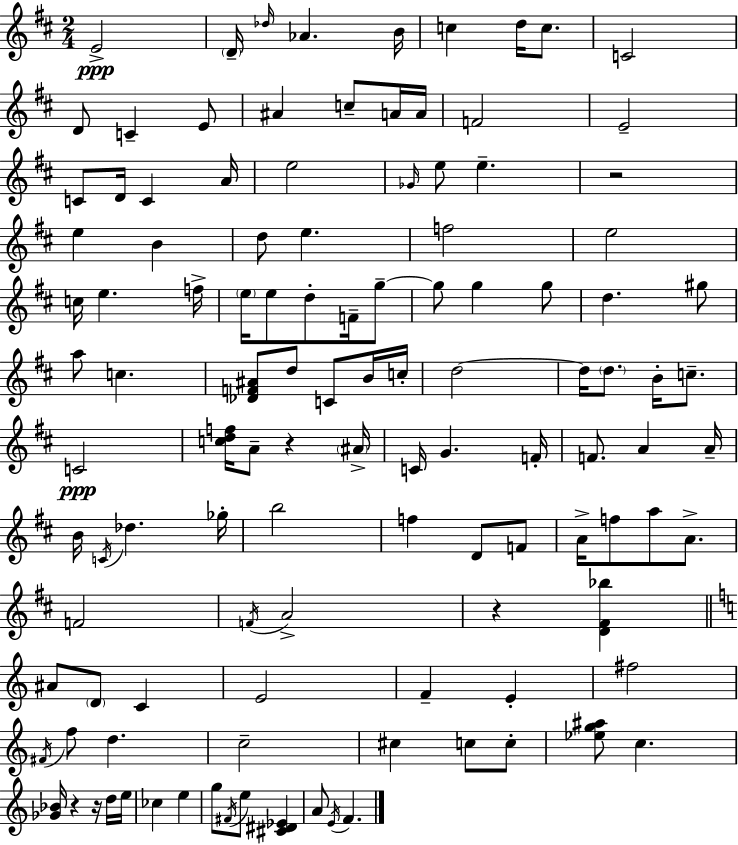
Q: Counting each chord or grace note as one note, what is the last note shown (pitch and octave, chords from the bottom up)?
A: F4